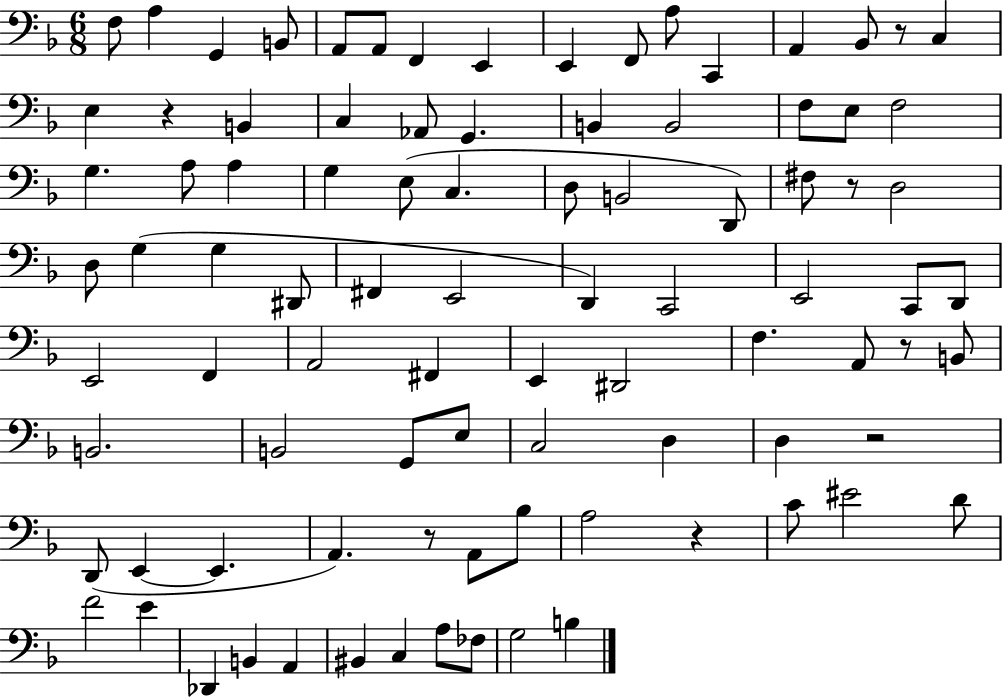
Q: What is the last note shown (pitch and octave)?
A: B3